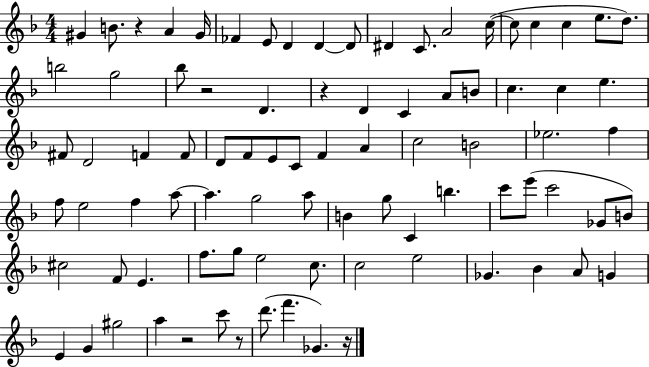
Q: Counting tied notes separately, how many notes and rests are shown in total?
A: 86